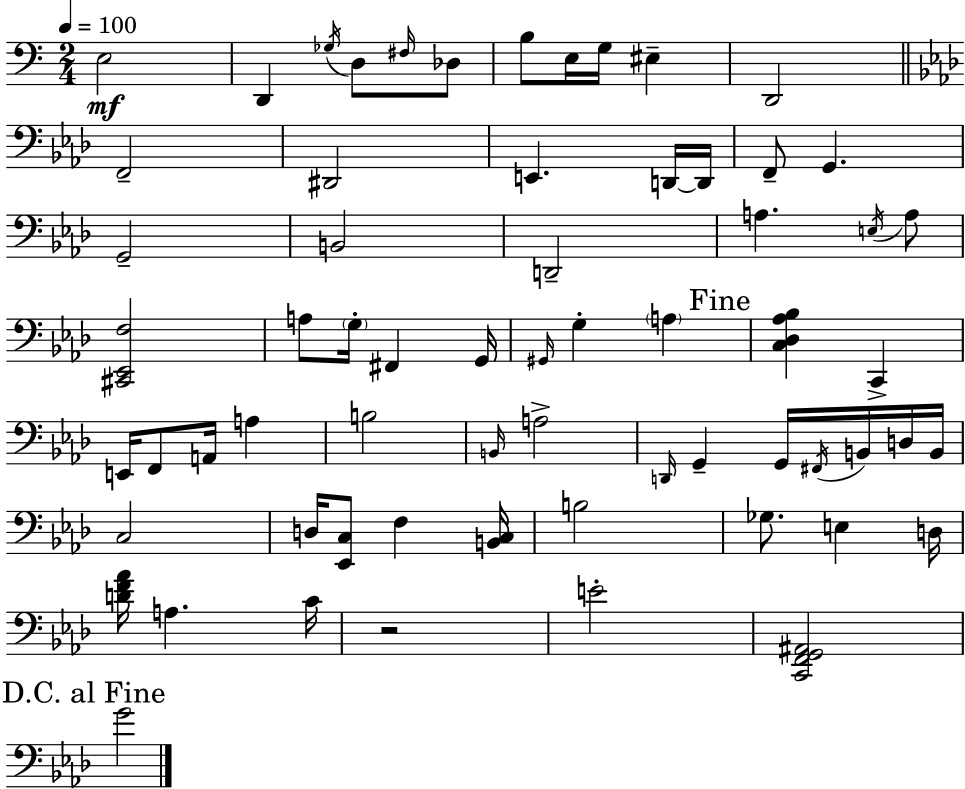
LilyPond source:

{
  \clef bass
  \numericTimeSignature
  \time 2/4
  \key a \minor
  \tempo 4 = 100
  e2\mf | d,4 \acciaccatura { ges16 } d8 \grace { fis16 } des8 | b8 e16 g16 eis4-- | d,2 | \break \bar "||" \break \key aes \major f,2-- | dis,2 | e,4. d,16~ d,16 | f,8-- g,4. | \break g,2-- | b,2 | d,2-- | a4. \acciaccatura { e16 } a8 | \break <cis, ees, f>2 | a8 \parenthesize g16-. fis,4 g,16 | \grace { gis,16 } g4-. \parenthesize a4 | \once \override Score.RehearsalMark.break-visibility = #begin-of-line-invisible \once \override Score.RehearsalMark.self-alignment-X = #RIGHT \mark "Fine" <c des aes bes>4 c,4-> | \break e,16 f,8 a,16 a4 | b2 | \grace { b,16 } a2-> | \grace { d,16 } g,4-- g,16 \acciaccatura { fis,16 } b,16 d16 b,16 | \break c2 | d16 <ees, c>8 f4 <b, c>16 | b2 | ges8. e4 d16 | \break <d' f' aes'>16 a4. c'16 | r2 | e'2-. | <c, f, g, ais,>2 | \break g'2 | \once \override Score.RehearsalMark.break-visibility = #begin-of-line-invisible \once \override Score.RehearsalMark.self-alignment-X = #RIGHT \mark "D.C. al Fine" \bar "|."
}